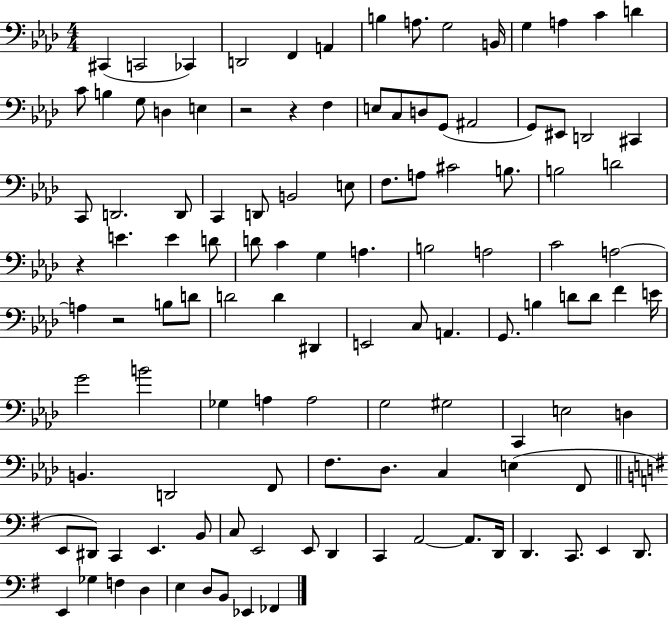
X:1
T:
M:4/4
L:1/8
K:Ab clef=bass
(^C,,2 =C,,4 _C,,2) | =D,,4 F,,2 =A,,2 | =B,2 =A,3/2 G,4 =B,,/2 | G,2 =A,2 C2 =D2 |
C =B,2 G, =D,2 =E,2 | z4 z2 F,2 | =E, C, =D, (G,, ^A,,4 | G,,) ^E,, =D,,4 ^C,,2 |
C,, =D,,6 =D,, | C,,2 =D,, =B,,4 =E, | F,3/2 =A, ^C4 =B,3/2 | =B,4 =D4 |
z2 =E3 =E2 =D | =D C2 G,2 =A,3 | =B,4 =A,4 | C4 =A,4- |
=A,2 z4 =B, =D | =D4 =D2 ^D,,2 | =E,,4 C, =A,,3 | G,,3/2 =B,2 =D =D F2 =E/2 |
G4 =B4 | _G,2 =A,2 =A,4 | G,4 ^G,4 | C,,2 =E,4 =D,2 |
=B,,3 =D,,4 F,, | F,3/2 D,3/2 C,2 (=E,2 F,, ||
K:Em clef=bass
E,, ^D,,) C,,2 E,,3 B,, | C, E,,4 E,, D,,2 | C,,2 A,,4- A,,3/2 D,,/2 | D,,3 C,,3/2 E,,2 D,,3/2 |
E,,2 _G,2 =F,2 D,2 | E,2 D, B,, _E,,2 _F,,2 |]